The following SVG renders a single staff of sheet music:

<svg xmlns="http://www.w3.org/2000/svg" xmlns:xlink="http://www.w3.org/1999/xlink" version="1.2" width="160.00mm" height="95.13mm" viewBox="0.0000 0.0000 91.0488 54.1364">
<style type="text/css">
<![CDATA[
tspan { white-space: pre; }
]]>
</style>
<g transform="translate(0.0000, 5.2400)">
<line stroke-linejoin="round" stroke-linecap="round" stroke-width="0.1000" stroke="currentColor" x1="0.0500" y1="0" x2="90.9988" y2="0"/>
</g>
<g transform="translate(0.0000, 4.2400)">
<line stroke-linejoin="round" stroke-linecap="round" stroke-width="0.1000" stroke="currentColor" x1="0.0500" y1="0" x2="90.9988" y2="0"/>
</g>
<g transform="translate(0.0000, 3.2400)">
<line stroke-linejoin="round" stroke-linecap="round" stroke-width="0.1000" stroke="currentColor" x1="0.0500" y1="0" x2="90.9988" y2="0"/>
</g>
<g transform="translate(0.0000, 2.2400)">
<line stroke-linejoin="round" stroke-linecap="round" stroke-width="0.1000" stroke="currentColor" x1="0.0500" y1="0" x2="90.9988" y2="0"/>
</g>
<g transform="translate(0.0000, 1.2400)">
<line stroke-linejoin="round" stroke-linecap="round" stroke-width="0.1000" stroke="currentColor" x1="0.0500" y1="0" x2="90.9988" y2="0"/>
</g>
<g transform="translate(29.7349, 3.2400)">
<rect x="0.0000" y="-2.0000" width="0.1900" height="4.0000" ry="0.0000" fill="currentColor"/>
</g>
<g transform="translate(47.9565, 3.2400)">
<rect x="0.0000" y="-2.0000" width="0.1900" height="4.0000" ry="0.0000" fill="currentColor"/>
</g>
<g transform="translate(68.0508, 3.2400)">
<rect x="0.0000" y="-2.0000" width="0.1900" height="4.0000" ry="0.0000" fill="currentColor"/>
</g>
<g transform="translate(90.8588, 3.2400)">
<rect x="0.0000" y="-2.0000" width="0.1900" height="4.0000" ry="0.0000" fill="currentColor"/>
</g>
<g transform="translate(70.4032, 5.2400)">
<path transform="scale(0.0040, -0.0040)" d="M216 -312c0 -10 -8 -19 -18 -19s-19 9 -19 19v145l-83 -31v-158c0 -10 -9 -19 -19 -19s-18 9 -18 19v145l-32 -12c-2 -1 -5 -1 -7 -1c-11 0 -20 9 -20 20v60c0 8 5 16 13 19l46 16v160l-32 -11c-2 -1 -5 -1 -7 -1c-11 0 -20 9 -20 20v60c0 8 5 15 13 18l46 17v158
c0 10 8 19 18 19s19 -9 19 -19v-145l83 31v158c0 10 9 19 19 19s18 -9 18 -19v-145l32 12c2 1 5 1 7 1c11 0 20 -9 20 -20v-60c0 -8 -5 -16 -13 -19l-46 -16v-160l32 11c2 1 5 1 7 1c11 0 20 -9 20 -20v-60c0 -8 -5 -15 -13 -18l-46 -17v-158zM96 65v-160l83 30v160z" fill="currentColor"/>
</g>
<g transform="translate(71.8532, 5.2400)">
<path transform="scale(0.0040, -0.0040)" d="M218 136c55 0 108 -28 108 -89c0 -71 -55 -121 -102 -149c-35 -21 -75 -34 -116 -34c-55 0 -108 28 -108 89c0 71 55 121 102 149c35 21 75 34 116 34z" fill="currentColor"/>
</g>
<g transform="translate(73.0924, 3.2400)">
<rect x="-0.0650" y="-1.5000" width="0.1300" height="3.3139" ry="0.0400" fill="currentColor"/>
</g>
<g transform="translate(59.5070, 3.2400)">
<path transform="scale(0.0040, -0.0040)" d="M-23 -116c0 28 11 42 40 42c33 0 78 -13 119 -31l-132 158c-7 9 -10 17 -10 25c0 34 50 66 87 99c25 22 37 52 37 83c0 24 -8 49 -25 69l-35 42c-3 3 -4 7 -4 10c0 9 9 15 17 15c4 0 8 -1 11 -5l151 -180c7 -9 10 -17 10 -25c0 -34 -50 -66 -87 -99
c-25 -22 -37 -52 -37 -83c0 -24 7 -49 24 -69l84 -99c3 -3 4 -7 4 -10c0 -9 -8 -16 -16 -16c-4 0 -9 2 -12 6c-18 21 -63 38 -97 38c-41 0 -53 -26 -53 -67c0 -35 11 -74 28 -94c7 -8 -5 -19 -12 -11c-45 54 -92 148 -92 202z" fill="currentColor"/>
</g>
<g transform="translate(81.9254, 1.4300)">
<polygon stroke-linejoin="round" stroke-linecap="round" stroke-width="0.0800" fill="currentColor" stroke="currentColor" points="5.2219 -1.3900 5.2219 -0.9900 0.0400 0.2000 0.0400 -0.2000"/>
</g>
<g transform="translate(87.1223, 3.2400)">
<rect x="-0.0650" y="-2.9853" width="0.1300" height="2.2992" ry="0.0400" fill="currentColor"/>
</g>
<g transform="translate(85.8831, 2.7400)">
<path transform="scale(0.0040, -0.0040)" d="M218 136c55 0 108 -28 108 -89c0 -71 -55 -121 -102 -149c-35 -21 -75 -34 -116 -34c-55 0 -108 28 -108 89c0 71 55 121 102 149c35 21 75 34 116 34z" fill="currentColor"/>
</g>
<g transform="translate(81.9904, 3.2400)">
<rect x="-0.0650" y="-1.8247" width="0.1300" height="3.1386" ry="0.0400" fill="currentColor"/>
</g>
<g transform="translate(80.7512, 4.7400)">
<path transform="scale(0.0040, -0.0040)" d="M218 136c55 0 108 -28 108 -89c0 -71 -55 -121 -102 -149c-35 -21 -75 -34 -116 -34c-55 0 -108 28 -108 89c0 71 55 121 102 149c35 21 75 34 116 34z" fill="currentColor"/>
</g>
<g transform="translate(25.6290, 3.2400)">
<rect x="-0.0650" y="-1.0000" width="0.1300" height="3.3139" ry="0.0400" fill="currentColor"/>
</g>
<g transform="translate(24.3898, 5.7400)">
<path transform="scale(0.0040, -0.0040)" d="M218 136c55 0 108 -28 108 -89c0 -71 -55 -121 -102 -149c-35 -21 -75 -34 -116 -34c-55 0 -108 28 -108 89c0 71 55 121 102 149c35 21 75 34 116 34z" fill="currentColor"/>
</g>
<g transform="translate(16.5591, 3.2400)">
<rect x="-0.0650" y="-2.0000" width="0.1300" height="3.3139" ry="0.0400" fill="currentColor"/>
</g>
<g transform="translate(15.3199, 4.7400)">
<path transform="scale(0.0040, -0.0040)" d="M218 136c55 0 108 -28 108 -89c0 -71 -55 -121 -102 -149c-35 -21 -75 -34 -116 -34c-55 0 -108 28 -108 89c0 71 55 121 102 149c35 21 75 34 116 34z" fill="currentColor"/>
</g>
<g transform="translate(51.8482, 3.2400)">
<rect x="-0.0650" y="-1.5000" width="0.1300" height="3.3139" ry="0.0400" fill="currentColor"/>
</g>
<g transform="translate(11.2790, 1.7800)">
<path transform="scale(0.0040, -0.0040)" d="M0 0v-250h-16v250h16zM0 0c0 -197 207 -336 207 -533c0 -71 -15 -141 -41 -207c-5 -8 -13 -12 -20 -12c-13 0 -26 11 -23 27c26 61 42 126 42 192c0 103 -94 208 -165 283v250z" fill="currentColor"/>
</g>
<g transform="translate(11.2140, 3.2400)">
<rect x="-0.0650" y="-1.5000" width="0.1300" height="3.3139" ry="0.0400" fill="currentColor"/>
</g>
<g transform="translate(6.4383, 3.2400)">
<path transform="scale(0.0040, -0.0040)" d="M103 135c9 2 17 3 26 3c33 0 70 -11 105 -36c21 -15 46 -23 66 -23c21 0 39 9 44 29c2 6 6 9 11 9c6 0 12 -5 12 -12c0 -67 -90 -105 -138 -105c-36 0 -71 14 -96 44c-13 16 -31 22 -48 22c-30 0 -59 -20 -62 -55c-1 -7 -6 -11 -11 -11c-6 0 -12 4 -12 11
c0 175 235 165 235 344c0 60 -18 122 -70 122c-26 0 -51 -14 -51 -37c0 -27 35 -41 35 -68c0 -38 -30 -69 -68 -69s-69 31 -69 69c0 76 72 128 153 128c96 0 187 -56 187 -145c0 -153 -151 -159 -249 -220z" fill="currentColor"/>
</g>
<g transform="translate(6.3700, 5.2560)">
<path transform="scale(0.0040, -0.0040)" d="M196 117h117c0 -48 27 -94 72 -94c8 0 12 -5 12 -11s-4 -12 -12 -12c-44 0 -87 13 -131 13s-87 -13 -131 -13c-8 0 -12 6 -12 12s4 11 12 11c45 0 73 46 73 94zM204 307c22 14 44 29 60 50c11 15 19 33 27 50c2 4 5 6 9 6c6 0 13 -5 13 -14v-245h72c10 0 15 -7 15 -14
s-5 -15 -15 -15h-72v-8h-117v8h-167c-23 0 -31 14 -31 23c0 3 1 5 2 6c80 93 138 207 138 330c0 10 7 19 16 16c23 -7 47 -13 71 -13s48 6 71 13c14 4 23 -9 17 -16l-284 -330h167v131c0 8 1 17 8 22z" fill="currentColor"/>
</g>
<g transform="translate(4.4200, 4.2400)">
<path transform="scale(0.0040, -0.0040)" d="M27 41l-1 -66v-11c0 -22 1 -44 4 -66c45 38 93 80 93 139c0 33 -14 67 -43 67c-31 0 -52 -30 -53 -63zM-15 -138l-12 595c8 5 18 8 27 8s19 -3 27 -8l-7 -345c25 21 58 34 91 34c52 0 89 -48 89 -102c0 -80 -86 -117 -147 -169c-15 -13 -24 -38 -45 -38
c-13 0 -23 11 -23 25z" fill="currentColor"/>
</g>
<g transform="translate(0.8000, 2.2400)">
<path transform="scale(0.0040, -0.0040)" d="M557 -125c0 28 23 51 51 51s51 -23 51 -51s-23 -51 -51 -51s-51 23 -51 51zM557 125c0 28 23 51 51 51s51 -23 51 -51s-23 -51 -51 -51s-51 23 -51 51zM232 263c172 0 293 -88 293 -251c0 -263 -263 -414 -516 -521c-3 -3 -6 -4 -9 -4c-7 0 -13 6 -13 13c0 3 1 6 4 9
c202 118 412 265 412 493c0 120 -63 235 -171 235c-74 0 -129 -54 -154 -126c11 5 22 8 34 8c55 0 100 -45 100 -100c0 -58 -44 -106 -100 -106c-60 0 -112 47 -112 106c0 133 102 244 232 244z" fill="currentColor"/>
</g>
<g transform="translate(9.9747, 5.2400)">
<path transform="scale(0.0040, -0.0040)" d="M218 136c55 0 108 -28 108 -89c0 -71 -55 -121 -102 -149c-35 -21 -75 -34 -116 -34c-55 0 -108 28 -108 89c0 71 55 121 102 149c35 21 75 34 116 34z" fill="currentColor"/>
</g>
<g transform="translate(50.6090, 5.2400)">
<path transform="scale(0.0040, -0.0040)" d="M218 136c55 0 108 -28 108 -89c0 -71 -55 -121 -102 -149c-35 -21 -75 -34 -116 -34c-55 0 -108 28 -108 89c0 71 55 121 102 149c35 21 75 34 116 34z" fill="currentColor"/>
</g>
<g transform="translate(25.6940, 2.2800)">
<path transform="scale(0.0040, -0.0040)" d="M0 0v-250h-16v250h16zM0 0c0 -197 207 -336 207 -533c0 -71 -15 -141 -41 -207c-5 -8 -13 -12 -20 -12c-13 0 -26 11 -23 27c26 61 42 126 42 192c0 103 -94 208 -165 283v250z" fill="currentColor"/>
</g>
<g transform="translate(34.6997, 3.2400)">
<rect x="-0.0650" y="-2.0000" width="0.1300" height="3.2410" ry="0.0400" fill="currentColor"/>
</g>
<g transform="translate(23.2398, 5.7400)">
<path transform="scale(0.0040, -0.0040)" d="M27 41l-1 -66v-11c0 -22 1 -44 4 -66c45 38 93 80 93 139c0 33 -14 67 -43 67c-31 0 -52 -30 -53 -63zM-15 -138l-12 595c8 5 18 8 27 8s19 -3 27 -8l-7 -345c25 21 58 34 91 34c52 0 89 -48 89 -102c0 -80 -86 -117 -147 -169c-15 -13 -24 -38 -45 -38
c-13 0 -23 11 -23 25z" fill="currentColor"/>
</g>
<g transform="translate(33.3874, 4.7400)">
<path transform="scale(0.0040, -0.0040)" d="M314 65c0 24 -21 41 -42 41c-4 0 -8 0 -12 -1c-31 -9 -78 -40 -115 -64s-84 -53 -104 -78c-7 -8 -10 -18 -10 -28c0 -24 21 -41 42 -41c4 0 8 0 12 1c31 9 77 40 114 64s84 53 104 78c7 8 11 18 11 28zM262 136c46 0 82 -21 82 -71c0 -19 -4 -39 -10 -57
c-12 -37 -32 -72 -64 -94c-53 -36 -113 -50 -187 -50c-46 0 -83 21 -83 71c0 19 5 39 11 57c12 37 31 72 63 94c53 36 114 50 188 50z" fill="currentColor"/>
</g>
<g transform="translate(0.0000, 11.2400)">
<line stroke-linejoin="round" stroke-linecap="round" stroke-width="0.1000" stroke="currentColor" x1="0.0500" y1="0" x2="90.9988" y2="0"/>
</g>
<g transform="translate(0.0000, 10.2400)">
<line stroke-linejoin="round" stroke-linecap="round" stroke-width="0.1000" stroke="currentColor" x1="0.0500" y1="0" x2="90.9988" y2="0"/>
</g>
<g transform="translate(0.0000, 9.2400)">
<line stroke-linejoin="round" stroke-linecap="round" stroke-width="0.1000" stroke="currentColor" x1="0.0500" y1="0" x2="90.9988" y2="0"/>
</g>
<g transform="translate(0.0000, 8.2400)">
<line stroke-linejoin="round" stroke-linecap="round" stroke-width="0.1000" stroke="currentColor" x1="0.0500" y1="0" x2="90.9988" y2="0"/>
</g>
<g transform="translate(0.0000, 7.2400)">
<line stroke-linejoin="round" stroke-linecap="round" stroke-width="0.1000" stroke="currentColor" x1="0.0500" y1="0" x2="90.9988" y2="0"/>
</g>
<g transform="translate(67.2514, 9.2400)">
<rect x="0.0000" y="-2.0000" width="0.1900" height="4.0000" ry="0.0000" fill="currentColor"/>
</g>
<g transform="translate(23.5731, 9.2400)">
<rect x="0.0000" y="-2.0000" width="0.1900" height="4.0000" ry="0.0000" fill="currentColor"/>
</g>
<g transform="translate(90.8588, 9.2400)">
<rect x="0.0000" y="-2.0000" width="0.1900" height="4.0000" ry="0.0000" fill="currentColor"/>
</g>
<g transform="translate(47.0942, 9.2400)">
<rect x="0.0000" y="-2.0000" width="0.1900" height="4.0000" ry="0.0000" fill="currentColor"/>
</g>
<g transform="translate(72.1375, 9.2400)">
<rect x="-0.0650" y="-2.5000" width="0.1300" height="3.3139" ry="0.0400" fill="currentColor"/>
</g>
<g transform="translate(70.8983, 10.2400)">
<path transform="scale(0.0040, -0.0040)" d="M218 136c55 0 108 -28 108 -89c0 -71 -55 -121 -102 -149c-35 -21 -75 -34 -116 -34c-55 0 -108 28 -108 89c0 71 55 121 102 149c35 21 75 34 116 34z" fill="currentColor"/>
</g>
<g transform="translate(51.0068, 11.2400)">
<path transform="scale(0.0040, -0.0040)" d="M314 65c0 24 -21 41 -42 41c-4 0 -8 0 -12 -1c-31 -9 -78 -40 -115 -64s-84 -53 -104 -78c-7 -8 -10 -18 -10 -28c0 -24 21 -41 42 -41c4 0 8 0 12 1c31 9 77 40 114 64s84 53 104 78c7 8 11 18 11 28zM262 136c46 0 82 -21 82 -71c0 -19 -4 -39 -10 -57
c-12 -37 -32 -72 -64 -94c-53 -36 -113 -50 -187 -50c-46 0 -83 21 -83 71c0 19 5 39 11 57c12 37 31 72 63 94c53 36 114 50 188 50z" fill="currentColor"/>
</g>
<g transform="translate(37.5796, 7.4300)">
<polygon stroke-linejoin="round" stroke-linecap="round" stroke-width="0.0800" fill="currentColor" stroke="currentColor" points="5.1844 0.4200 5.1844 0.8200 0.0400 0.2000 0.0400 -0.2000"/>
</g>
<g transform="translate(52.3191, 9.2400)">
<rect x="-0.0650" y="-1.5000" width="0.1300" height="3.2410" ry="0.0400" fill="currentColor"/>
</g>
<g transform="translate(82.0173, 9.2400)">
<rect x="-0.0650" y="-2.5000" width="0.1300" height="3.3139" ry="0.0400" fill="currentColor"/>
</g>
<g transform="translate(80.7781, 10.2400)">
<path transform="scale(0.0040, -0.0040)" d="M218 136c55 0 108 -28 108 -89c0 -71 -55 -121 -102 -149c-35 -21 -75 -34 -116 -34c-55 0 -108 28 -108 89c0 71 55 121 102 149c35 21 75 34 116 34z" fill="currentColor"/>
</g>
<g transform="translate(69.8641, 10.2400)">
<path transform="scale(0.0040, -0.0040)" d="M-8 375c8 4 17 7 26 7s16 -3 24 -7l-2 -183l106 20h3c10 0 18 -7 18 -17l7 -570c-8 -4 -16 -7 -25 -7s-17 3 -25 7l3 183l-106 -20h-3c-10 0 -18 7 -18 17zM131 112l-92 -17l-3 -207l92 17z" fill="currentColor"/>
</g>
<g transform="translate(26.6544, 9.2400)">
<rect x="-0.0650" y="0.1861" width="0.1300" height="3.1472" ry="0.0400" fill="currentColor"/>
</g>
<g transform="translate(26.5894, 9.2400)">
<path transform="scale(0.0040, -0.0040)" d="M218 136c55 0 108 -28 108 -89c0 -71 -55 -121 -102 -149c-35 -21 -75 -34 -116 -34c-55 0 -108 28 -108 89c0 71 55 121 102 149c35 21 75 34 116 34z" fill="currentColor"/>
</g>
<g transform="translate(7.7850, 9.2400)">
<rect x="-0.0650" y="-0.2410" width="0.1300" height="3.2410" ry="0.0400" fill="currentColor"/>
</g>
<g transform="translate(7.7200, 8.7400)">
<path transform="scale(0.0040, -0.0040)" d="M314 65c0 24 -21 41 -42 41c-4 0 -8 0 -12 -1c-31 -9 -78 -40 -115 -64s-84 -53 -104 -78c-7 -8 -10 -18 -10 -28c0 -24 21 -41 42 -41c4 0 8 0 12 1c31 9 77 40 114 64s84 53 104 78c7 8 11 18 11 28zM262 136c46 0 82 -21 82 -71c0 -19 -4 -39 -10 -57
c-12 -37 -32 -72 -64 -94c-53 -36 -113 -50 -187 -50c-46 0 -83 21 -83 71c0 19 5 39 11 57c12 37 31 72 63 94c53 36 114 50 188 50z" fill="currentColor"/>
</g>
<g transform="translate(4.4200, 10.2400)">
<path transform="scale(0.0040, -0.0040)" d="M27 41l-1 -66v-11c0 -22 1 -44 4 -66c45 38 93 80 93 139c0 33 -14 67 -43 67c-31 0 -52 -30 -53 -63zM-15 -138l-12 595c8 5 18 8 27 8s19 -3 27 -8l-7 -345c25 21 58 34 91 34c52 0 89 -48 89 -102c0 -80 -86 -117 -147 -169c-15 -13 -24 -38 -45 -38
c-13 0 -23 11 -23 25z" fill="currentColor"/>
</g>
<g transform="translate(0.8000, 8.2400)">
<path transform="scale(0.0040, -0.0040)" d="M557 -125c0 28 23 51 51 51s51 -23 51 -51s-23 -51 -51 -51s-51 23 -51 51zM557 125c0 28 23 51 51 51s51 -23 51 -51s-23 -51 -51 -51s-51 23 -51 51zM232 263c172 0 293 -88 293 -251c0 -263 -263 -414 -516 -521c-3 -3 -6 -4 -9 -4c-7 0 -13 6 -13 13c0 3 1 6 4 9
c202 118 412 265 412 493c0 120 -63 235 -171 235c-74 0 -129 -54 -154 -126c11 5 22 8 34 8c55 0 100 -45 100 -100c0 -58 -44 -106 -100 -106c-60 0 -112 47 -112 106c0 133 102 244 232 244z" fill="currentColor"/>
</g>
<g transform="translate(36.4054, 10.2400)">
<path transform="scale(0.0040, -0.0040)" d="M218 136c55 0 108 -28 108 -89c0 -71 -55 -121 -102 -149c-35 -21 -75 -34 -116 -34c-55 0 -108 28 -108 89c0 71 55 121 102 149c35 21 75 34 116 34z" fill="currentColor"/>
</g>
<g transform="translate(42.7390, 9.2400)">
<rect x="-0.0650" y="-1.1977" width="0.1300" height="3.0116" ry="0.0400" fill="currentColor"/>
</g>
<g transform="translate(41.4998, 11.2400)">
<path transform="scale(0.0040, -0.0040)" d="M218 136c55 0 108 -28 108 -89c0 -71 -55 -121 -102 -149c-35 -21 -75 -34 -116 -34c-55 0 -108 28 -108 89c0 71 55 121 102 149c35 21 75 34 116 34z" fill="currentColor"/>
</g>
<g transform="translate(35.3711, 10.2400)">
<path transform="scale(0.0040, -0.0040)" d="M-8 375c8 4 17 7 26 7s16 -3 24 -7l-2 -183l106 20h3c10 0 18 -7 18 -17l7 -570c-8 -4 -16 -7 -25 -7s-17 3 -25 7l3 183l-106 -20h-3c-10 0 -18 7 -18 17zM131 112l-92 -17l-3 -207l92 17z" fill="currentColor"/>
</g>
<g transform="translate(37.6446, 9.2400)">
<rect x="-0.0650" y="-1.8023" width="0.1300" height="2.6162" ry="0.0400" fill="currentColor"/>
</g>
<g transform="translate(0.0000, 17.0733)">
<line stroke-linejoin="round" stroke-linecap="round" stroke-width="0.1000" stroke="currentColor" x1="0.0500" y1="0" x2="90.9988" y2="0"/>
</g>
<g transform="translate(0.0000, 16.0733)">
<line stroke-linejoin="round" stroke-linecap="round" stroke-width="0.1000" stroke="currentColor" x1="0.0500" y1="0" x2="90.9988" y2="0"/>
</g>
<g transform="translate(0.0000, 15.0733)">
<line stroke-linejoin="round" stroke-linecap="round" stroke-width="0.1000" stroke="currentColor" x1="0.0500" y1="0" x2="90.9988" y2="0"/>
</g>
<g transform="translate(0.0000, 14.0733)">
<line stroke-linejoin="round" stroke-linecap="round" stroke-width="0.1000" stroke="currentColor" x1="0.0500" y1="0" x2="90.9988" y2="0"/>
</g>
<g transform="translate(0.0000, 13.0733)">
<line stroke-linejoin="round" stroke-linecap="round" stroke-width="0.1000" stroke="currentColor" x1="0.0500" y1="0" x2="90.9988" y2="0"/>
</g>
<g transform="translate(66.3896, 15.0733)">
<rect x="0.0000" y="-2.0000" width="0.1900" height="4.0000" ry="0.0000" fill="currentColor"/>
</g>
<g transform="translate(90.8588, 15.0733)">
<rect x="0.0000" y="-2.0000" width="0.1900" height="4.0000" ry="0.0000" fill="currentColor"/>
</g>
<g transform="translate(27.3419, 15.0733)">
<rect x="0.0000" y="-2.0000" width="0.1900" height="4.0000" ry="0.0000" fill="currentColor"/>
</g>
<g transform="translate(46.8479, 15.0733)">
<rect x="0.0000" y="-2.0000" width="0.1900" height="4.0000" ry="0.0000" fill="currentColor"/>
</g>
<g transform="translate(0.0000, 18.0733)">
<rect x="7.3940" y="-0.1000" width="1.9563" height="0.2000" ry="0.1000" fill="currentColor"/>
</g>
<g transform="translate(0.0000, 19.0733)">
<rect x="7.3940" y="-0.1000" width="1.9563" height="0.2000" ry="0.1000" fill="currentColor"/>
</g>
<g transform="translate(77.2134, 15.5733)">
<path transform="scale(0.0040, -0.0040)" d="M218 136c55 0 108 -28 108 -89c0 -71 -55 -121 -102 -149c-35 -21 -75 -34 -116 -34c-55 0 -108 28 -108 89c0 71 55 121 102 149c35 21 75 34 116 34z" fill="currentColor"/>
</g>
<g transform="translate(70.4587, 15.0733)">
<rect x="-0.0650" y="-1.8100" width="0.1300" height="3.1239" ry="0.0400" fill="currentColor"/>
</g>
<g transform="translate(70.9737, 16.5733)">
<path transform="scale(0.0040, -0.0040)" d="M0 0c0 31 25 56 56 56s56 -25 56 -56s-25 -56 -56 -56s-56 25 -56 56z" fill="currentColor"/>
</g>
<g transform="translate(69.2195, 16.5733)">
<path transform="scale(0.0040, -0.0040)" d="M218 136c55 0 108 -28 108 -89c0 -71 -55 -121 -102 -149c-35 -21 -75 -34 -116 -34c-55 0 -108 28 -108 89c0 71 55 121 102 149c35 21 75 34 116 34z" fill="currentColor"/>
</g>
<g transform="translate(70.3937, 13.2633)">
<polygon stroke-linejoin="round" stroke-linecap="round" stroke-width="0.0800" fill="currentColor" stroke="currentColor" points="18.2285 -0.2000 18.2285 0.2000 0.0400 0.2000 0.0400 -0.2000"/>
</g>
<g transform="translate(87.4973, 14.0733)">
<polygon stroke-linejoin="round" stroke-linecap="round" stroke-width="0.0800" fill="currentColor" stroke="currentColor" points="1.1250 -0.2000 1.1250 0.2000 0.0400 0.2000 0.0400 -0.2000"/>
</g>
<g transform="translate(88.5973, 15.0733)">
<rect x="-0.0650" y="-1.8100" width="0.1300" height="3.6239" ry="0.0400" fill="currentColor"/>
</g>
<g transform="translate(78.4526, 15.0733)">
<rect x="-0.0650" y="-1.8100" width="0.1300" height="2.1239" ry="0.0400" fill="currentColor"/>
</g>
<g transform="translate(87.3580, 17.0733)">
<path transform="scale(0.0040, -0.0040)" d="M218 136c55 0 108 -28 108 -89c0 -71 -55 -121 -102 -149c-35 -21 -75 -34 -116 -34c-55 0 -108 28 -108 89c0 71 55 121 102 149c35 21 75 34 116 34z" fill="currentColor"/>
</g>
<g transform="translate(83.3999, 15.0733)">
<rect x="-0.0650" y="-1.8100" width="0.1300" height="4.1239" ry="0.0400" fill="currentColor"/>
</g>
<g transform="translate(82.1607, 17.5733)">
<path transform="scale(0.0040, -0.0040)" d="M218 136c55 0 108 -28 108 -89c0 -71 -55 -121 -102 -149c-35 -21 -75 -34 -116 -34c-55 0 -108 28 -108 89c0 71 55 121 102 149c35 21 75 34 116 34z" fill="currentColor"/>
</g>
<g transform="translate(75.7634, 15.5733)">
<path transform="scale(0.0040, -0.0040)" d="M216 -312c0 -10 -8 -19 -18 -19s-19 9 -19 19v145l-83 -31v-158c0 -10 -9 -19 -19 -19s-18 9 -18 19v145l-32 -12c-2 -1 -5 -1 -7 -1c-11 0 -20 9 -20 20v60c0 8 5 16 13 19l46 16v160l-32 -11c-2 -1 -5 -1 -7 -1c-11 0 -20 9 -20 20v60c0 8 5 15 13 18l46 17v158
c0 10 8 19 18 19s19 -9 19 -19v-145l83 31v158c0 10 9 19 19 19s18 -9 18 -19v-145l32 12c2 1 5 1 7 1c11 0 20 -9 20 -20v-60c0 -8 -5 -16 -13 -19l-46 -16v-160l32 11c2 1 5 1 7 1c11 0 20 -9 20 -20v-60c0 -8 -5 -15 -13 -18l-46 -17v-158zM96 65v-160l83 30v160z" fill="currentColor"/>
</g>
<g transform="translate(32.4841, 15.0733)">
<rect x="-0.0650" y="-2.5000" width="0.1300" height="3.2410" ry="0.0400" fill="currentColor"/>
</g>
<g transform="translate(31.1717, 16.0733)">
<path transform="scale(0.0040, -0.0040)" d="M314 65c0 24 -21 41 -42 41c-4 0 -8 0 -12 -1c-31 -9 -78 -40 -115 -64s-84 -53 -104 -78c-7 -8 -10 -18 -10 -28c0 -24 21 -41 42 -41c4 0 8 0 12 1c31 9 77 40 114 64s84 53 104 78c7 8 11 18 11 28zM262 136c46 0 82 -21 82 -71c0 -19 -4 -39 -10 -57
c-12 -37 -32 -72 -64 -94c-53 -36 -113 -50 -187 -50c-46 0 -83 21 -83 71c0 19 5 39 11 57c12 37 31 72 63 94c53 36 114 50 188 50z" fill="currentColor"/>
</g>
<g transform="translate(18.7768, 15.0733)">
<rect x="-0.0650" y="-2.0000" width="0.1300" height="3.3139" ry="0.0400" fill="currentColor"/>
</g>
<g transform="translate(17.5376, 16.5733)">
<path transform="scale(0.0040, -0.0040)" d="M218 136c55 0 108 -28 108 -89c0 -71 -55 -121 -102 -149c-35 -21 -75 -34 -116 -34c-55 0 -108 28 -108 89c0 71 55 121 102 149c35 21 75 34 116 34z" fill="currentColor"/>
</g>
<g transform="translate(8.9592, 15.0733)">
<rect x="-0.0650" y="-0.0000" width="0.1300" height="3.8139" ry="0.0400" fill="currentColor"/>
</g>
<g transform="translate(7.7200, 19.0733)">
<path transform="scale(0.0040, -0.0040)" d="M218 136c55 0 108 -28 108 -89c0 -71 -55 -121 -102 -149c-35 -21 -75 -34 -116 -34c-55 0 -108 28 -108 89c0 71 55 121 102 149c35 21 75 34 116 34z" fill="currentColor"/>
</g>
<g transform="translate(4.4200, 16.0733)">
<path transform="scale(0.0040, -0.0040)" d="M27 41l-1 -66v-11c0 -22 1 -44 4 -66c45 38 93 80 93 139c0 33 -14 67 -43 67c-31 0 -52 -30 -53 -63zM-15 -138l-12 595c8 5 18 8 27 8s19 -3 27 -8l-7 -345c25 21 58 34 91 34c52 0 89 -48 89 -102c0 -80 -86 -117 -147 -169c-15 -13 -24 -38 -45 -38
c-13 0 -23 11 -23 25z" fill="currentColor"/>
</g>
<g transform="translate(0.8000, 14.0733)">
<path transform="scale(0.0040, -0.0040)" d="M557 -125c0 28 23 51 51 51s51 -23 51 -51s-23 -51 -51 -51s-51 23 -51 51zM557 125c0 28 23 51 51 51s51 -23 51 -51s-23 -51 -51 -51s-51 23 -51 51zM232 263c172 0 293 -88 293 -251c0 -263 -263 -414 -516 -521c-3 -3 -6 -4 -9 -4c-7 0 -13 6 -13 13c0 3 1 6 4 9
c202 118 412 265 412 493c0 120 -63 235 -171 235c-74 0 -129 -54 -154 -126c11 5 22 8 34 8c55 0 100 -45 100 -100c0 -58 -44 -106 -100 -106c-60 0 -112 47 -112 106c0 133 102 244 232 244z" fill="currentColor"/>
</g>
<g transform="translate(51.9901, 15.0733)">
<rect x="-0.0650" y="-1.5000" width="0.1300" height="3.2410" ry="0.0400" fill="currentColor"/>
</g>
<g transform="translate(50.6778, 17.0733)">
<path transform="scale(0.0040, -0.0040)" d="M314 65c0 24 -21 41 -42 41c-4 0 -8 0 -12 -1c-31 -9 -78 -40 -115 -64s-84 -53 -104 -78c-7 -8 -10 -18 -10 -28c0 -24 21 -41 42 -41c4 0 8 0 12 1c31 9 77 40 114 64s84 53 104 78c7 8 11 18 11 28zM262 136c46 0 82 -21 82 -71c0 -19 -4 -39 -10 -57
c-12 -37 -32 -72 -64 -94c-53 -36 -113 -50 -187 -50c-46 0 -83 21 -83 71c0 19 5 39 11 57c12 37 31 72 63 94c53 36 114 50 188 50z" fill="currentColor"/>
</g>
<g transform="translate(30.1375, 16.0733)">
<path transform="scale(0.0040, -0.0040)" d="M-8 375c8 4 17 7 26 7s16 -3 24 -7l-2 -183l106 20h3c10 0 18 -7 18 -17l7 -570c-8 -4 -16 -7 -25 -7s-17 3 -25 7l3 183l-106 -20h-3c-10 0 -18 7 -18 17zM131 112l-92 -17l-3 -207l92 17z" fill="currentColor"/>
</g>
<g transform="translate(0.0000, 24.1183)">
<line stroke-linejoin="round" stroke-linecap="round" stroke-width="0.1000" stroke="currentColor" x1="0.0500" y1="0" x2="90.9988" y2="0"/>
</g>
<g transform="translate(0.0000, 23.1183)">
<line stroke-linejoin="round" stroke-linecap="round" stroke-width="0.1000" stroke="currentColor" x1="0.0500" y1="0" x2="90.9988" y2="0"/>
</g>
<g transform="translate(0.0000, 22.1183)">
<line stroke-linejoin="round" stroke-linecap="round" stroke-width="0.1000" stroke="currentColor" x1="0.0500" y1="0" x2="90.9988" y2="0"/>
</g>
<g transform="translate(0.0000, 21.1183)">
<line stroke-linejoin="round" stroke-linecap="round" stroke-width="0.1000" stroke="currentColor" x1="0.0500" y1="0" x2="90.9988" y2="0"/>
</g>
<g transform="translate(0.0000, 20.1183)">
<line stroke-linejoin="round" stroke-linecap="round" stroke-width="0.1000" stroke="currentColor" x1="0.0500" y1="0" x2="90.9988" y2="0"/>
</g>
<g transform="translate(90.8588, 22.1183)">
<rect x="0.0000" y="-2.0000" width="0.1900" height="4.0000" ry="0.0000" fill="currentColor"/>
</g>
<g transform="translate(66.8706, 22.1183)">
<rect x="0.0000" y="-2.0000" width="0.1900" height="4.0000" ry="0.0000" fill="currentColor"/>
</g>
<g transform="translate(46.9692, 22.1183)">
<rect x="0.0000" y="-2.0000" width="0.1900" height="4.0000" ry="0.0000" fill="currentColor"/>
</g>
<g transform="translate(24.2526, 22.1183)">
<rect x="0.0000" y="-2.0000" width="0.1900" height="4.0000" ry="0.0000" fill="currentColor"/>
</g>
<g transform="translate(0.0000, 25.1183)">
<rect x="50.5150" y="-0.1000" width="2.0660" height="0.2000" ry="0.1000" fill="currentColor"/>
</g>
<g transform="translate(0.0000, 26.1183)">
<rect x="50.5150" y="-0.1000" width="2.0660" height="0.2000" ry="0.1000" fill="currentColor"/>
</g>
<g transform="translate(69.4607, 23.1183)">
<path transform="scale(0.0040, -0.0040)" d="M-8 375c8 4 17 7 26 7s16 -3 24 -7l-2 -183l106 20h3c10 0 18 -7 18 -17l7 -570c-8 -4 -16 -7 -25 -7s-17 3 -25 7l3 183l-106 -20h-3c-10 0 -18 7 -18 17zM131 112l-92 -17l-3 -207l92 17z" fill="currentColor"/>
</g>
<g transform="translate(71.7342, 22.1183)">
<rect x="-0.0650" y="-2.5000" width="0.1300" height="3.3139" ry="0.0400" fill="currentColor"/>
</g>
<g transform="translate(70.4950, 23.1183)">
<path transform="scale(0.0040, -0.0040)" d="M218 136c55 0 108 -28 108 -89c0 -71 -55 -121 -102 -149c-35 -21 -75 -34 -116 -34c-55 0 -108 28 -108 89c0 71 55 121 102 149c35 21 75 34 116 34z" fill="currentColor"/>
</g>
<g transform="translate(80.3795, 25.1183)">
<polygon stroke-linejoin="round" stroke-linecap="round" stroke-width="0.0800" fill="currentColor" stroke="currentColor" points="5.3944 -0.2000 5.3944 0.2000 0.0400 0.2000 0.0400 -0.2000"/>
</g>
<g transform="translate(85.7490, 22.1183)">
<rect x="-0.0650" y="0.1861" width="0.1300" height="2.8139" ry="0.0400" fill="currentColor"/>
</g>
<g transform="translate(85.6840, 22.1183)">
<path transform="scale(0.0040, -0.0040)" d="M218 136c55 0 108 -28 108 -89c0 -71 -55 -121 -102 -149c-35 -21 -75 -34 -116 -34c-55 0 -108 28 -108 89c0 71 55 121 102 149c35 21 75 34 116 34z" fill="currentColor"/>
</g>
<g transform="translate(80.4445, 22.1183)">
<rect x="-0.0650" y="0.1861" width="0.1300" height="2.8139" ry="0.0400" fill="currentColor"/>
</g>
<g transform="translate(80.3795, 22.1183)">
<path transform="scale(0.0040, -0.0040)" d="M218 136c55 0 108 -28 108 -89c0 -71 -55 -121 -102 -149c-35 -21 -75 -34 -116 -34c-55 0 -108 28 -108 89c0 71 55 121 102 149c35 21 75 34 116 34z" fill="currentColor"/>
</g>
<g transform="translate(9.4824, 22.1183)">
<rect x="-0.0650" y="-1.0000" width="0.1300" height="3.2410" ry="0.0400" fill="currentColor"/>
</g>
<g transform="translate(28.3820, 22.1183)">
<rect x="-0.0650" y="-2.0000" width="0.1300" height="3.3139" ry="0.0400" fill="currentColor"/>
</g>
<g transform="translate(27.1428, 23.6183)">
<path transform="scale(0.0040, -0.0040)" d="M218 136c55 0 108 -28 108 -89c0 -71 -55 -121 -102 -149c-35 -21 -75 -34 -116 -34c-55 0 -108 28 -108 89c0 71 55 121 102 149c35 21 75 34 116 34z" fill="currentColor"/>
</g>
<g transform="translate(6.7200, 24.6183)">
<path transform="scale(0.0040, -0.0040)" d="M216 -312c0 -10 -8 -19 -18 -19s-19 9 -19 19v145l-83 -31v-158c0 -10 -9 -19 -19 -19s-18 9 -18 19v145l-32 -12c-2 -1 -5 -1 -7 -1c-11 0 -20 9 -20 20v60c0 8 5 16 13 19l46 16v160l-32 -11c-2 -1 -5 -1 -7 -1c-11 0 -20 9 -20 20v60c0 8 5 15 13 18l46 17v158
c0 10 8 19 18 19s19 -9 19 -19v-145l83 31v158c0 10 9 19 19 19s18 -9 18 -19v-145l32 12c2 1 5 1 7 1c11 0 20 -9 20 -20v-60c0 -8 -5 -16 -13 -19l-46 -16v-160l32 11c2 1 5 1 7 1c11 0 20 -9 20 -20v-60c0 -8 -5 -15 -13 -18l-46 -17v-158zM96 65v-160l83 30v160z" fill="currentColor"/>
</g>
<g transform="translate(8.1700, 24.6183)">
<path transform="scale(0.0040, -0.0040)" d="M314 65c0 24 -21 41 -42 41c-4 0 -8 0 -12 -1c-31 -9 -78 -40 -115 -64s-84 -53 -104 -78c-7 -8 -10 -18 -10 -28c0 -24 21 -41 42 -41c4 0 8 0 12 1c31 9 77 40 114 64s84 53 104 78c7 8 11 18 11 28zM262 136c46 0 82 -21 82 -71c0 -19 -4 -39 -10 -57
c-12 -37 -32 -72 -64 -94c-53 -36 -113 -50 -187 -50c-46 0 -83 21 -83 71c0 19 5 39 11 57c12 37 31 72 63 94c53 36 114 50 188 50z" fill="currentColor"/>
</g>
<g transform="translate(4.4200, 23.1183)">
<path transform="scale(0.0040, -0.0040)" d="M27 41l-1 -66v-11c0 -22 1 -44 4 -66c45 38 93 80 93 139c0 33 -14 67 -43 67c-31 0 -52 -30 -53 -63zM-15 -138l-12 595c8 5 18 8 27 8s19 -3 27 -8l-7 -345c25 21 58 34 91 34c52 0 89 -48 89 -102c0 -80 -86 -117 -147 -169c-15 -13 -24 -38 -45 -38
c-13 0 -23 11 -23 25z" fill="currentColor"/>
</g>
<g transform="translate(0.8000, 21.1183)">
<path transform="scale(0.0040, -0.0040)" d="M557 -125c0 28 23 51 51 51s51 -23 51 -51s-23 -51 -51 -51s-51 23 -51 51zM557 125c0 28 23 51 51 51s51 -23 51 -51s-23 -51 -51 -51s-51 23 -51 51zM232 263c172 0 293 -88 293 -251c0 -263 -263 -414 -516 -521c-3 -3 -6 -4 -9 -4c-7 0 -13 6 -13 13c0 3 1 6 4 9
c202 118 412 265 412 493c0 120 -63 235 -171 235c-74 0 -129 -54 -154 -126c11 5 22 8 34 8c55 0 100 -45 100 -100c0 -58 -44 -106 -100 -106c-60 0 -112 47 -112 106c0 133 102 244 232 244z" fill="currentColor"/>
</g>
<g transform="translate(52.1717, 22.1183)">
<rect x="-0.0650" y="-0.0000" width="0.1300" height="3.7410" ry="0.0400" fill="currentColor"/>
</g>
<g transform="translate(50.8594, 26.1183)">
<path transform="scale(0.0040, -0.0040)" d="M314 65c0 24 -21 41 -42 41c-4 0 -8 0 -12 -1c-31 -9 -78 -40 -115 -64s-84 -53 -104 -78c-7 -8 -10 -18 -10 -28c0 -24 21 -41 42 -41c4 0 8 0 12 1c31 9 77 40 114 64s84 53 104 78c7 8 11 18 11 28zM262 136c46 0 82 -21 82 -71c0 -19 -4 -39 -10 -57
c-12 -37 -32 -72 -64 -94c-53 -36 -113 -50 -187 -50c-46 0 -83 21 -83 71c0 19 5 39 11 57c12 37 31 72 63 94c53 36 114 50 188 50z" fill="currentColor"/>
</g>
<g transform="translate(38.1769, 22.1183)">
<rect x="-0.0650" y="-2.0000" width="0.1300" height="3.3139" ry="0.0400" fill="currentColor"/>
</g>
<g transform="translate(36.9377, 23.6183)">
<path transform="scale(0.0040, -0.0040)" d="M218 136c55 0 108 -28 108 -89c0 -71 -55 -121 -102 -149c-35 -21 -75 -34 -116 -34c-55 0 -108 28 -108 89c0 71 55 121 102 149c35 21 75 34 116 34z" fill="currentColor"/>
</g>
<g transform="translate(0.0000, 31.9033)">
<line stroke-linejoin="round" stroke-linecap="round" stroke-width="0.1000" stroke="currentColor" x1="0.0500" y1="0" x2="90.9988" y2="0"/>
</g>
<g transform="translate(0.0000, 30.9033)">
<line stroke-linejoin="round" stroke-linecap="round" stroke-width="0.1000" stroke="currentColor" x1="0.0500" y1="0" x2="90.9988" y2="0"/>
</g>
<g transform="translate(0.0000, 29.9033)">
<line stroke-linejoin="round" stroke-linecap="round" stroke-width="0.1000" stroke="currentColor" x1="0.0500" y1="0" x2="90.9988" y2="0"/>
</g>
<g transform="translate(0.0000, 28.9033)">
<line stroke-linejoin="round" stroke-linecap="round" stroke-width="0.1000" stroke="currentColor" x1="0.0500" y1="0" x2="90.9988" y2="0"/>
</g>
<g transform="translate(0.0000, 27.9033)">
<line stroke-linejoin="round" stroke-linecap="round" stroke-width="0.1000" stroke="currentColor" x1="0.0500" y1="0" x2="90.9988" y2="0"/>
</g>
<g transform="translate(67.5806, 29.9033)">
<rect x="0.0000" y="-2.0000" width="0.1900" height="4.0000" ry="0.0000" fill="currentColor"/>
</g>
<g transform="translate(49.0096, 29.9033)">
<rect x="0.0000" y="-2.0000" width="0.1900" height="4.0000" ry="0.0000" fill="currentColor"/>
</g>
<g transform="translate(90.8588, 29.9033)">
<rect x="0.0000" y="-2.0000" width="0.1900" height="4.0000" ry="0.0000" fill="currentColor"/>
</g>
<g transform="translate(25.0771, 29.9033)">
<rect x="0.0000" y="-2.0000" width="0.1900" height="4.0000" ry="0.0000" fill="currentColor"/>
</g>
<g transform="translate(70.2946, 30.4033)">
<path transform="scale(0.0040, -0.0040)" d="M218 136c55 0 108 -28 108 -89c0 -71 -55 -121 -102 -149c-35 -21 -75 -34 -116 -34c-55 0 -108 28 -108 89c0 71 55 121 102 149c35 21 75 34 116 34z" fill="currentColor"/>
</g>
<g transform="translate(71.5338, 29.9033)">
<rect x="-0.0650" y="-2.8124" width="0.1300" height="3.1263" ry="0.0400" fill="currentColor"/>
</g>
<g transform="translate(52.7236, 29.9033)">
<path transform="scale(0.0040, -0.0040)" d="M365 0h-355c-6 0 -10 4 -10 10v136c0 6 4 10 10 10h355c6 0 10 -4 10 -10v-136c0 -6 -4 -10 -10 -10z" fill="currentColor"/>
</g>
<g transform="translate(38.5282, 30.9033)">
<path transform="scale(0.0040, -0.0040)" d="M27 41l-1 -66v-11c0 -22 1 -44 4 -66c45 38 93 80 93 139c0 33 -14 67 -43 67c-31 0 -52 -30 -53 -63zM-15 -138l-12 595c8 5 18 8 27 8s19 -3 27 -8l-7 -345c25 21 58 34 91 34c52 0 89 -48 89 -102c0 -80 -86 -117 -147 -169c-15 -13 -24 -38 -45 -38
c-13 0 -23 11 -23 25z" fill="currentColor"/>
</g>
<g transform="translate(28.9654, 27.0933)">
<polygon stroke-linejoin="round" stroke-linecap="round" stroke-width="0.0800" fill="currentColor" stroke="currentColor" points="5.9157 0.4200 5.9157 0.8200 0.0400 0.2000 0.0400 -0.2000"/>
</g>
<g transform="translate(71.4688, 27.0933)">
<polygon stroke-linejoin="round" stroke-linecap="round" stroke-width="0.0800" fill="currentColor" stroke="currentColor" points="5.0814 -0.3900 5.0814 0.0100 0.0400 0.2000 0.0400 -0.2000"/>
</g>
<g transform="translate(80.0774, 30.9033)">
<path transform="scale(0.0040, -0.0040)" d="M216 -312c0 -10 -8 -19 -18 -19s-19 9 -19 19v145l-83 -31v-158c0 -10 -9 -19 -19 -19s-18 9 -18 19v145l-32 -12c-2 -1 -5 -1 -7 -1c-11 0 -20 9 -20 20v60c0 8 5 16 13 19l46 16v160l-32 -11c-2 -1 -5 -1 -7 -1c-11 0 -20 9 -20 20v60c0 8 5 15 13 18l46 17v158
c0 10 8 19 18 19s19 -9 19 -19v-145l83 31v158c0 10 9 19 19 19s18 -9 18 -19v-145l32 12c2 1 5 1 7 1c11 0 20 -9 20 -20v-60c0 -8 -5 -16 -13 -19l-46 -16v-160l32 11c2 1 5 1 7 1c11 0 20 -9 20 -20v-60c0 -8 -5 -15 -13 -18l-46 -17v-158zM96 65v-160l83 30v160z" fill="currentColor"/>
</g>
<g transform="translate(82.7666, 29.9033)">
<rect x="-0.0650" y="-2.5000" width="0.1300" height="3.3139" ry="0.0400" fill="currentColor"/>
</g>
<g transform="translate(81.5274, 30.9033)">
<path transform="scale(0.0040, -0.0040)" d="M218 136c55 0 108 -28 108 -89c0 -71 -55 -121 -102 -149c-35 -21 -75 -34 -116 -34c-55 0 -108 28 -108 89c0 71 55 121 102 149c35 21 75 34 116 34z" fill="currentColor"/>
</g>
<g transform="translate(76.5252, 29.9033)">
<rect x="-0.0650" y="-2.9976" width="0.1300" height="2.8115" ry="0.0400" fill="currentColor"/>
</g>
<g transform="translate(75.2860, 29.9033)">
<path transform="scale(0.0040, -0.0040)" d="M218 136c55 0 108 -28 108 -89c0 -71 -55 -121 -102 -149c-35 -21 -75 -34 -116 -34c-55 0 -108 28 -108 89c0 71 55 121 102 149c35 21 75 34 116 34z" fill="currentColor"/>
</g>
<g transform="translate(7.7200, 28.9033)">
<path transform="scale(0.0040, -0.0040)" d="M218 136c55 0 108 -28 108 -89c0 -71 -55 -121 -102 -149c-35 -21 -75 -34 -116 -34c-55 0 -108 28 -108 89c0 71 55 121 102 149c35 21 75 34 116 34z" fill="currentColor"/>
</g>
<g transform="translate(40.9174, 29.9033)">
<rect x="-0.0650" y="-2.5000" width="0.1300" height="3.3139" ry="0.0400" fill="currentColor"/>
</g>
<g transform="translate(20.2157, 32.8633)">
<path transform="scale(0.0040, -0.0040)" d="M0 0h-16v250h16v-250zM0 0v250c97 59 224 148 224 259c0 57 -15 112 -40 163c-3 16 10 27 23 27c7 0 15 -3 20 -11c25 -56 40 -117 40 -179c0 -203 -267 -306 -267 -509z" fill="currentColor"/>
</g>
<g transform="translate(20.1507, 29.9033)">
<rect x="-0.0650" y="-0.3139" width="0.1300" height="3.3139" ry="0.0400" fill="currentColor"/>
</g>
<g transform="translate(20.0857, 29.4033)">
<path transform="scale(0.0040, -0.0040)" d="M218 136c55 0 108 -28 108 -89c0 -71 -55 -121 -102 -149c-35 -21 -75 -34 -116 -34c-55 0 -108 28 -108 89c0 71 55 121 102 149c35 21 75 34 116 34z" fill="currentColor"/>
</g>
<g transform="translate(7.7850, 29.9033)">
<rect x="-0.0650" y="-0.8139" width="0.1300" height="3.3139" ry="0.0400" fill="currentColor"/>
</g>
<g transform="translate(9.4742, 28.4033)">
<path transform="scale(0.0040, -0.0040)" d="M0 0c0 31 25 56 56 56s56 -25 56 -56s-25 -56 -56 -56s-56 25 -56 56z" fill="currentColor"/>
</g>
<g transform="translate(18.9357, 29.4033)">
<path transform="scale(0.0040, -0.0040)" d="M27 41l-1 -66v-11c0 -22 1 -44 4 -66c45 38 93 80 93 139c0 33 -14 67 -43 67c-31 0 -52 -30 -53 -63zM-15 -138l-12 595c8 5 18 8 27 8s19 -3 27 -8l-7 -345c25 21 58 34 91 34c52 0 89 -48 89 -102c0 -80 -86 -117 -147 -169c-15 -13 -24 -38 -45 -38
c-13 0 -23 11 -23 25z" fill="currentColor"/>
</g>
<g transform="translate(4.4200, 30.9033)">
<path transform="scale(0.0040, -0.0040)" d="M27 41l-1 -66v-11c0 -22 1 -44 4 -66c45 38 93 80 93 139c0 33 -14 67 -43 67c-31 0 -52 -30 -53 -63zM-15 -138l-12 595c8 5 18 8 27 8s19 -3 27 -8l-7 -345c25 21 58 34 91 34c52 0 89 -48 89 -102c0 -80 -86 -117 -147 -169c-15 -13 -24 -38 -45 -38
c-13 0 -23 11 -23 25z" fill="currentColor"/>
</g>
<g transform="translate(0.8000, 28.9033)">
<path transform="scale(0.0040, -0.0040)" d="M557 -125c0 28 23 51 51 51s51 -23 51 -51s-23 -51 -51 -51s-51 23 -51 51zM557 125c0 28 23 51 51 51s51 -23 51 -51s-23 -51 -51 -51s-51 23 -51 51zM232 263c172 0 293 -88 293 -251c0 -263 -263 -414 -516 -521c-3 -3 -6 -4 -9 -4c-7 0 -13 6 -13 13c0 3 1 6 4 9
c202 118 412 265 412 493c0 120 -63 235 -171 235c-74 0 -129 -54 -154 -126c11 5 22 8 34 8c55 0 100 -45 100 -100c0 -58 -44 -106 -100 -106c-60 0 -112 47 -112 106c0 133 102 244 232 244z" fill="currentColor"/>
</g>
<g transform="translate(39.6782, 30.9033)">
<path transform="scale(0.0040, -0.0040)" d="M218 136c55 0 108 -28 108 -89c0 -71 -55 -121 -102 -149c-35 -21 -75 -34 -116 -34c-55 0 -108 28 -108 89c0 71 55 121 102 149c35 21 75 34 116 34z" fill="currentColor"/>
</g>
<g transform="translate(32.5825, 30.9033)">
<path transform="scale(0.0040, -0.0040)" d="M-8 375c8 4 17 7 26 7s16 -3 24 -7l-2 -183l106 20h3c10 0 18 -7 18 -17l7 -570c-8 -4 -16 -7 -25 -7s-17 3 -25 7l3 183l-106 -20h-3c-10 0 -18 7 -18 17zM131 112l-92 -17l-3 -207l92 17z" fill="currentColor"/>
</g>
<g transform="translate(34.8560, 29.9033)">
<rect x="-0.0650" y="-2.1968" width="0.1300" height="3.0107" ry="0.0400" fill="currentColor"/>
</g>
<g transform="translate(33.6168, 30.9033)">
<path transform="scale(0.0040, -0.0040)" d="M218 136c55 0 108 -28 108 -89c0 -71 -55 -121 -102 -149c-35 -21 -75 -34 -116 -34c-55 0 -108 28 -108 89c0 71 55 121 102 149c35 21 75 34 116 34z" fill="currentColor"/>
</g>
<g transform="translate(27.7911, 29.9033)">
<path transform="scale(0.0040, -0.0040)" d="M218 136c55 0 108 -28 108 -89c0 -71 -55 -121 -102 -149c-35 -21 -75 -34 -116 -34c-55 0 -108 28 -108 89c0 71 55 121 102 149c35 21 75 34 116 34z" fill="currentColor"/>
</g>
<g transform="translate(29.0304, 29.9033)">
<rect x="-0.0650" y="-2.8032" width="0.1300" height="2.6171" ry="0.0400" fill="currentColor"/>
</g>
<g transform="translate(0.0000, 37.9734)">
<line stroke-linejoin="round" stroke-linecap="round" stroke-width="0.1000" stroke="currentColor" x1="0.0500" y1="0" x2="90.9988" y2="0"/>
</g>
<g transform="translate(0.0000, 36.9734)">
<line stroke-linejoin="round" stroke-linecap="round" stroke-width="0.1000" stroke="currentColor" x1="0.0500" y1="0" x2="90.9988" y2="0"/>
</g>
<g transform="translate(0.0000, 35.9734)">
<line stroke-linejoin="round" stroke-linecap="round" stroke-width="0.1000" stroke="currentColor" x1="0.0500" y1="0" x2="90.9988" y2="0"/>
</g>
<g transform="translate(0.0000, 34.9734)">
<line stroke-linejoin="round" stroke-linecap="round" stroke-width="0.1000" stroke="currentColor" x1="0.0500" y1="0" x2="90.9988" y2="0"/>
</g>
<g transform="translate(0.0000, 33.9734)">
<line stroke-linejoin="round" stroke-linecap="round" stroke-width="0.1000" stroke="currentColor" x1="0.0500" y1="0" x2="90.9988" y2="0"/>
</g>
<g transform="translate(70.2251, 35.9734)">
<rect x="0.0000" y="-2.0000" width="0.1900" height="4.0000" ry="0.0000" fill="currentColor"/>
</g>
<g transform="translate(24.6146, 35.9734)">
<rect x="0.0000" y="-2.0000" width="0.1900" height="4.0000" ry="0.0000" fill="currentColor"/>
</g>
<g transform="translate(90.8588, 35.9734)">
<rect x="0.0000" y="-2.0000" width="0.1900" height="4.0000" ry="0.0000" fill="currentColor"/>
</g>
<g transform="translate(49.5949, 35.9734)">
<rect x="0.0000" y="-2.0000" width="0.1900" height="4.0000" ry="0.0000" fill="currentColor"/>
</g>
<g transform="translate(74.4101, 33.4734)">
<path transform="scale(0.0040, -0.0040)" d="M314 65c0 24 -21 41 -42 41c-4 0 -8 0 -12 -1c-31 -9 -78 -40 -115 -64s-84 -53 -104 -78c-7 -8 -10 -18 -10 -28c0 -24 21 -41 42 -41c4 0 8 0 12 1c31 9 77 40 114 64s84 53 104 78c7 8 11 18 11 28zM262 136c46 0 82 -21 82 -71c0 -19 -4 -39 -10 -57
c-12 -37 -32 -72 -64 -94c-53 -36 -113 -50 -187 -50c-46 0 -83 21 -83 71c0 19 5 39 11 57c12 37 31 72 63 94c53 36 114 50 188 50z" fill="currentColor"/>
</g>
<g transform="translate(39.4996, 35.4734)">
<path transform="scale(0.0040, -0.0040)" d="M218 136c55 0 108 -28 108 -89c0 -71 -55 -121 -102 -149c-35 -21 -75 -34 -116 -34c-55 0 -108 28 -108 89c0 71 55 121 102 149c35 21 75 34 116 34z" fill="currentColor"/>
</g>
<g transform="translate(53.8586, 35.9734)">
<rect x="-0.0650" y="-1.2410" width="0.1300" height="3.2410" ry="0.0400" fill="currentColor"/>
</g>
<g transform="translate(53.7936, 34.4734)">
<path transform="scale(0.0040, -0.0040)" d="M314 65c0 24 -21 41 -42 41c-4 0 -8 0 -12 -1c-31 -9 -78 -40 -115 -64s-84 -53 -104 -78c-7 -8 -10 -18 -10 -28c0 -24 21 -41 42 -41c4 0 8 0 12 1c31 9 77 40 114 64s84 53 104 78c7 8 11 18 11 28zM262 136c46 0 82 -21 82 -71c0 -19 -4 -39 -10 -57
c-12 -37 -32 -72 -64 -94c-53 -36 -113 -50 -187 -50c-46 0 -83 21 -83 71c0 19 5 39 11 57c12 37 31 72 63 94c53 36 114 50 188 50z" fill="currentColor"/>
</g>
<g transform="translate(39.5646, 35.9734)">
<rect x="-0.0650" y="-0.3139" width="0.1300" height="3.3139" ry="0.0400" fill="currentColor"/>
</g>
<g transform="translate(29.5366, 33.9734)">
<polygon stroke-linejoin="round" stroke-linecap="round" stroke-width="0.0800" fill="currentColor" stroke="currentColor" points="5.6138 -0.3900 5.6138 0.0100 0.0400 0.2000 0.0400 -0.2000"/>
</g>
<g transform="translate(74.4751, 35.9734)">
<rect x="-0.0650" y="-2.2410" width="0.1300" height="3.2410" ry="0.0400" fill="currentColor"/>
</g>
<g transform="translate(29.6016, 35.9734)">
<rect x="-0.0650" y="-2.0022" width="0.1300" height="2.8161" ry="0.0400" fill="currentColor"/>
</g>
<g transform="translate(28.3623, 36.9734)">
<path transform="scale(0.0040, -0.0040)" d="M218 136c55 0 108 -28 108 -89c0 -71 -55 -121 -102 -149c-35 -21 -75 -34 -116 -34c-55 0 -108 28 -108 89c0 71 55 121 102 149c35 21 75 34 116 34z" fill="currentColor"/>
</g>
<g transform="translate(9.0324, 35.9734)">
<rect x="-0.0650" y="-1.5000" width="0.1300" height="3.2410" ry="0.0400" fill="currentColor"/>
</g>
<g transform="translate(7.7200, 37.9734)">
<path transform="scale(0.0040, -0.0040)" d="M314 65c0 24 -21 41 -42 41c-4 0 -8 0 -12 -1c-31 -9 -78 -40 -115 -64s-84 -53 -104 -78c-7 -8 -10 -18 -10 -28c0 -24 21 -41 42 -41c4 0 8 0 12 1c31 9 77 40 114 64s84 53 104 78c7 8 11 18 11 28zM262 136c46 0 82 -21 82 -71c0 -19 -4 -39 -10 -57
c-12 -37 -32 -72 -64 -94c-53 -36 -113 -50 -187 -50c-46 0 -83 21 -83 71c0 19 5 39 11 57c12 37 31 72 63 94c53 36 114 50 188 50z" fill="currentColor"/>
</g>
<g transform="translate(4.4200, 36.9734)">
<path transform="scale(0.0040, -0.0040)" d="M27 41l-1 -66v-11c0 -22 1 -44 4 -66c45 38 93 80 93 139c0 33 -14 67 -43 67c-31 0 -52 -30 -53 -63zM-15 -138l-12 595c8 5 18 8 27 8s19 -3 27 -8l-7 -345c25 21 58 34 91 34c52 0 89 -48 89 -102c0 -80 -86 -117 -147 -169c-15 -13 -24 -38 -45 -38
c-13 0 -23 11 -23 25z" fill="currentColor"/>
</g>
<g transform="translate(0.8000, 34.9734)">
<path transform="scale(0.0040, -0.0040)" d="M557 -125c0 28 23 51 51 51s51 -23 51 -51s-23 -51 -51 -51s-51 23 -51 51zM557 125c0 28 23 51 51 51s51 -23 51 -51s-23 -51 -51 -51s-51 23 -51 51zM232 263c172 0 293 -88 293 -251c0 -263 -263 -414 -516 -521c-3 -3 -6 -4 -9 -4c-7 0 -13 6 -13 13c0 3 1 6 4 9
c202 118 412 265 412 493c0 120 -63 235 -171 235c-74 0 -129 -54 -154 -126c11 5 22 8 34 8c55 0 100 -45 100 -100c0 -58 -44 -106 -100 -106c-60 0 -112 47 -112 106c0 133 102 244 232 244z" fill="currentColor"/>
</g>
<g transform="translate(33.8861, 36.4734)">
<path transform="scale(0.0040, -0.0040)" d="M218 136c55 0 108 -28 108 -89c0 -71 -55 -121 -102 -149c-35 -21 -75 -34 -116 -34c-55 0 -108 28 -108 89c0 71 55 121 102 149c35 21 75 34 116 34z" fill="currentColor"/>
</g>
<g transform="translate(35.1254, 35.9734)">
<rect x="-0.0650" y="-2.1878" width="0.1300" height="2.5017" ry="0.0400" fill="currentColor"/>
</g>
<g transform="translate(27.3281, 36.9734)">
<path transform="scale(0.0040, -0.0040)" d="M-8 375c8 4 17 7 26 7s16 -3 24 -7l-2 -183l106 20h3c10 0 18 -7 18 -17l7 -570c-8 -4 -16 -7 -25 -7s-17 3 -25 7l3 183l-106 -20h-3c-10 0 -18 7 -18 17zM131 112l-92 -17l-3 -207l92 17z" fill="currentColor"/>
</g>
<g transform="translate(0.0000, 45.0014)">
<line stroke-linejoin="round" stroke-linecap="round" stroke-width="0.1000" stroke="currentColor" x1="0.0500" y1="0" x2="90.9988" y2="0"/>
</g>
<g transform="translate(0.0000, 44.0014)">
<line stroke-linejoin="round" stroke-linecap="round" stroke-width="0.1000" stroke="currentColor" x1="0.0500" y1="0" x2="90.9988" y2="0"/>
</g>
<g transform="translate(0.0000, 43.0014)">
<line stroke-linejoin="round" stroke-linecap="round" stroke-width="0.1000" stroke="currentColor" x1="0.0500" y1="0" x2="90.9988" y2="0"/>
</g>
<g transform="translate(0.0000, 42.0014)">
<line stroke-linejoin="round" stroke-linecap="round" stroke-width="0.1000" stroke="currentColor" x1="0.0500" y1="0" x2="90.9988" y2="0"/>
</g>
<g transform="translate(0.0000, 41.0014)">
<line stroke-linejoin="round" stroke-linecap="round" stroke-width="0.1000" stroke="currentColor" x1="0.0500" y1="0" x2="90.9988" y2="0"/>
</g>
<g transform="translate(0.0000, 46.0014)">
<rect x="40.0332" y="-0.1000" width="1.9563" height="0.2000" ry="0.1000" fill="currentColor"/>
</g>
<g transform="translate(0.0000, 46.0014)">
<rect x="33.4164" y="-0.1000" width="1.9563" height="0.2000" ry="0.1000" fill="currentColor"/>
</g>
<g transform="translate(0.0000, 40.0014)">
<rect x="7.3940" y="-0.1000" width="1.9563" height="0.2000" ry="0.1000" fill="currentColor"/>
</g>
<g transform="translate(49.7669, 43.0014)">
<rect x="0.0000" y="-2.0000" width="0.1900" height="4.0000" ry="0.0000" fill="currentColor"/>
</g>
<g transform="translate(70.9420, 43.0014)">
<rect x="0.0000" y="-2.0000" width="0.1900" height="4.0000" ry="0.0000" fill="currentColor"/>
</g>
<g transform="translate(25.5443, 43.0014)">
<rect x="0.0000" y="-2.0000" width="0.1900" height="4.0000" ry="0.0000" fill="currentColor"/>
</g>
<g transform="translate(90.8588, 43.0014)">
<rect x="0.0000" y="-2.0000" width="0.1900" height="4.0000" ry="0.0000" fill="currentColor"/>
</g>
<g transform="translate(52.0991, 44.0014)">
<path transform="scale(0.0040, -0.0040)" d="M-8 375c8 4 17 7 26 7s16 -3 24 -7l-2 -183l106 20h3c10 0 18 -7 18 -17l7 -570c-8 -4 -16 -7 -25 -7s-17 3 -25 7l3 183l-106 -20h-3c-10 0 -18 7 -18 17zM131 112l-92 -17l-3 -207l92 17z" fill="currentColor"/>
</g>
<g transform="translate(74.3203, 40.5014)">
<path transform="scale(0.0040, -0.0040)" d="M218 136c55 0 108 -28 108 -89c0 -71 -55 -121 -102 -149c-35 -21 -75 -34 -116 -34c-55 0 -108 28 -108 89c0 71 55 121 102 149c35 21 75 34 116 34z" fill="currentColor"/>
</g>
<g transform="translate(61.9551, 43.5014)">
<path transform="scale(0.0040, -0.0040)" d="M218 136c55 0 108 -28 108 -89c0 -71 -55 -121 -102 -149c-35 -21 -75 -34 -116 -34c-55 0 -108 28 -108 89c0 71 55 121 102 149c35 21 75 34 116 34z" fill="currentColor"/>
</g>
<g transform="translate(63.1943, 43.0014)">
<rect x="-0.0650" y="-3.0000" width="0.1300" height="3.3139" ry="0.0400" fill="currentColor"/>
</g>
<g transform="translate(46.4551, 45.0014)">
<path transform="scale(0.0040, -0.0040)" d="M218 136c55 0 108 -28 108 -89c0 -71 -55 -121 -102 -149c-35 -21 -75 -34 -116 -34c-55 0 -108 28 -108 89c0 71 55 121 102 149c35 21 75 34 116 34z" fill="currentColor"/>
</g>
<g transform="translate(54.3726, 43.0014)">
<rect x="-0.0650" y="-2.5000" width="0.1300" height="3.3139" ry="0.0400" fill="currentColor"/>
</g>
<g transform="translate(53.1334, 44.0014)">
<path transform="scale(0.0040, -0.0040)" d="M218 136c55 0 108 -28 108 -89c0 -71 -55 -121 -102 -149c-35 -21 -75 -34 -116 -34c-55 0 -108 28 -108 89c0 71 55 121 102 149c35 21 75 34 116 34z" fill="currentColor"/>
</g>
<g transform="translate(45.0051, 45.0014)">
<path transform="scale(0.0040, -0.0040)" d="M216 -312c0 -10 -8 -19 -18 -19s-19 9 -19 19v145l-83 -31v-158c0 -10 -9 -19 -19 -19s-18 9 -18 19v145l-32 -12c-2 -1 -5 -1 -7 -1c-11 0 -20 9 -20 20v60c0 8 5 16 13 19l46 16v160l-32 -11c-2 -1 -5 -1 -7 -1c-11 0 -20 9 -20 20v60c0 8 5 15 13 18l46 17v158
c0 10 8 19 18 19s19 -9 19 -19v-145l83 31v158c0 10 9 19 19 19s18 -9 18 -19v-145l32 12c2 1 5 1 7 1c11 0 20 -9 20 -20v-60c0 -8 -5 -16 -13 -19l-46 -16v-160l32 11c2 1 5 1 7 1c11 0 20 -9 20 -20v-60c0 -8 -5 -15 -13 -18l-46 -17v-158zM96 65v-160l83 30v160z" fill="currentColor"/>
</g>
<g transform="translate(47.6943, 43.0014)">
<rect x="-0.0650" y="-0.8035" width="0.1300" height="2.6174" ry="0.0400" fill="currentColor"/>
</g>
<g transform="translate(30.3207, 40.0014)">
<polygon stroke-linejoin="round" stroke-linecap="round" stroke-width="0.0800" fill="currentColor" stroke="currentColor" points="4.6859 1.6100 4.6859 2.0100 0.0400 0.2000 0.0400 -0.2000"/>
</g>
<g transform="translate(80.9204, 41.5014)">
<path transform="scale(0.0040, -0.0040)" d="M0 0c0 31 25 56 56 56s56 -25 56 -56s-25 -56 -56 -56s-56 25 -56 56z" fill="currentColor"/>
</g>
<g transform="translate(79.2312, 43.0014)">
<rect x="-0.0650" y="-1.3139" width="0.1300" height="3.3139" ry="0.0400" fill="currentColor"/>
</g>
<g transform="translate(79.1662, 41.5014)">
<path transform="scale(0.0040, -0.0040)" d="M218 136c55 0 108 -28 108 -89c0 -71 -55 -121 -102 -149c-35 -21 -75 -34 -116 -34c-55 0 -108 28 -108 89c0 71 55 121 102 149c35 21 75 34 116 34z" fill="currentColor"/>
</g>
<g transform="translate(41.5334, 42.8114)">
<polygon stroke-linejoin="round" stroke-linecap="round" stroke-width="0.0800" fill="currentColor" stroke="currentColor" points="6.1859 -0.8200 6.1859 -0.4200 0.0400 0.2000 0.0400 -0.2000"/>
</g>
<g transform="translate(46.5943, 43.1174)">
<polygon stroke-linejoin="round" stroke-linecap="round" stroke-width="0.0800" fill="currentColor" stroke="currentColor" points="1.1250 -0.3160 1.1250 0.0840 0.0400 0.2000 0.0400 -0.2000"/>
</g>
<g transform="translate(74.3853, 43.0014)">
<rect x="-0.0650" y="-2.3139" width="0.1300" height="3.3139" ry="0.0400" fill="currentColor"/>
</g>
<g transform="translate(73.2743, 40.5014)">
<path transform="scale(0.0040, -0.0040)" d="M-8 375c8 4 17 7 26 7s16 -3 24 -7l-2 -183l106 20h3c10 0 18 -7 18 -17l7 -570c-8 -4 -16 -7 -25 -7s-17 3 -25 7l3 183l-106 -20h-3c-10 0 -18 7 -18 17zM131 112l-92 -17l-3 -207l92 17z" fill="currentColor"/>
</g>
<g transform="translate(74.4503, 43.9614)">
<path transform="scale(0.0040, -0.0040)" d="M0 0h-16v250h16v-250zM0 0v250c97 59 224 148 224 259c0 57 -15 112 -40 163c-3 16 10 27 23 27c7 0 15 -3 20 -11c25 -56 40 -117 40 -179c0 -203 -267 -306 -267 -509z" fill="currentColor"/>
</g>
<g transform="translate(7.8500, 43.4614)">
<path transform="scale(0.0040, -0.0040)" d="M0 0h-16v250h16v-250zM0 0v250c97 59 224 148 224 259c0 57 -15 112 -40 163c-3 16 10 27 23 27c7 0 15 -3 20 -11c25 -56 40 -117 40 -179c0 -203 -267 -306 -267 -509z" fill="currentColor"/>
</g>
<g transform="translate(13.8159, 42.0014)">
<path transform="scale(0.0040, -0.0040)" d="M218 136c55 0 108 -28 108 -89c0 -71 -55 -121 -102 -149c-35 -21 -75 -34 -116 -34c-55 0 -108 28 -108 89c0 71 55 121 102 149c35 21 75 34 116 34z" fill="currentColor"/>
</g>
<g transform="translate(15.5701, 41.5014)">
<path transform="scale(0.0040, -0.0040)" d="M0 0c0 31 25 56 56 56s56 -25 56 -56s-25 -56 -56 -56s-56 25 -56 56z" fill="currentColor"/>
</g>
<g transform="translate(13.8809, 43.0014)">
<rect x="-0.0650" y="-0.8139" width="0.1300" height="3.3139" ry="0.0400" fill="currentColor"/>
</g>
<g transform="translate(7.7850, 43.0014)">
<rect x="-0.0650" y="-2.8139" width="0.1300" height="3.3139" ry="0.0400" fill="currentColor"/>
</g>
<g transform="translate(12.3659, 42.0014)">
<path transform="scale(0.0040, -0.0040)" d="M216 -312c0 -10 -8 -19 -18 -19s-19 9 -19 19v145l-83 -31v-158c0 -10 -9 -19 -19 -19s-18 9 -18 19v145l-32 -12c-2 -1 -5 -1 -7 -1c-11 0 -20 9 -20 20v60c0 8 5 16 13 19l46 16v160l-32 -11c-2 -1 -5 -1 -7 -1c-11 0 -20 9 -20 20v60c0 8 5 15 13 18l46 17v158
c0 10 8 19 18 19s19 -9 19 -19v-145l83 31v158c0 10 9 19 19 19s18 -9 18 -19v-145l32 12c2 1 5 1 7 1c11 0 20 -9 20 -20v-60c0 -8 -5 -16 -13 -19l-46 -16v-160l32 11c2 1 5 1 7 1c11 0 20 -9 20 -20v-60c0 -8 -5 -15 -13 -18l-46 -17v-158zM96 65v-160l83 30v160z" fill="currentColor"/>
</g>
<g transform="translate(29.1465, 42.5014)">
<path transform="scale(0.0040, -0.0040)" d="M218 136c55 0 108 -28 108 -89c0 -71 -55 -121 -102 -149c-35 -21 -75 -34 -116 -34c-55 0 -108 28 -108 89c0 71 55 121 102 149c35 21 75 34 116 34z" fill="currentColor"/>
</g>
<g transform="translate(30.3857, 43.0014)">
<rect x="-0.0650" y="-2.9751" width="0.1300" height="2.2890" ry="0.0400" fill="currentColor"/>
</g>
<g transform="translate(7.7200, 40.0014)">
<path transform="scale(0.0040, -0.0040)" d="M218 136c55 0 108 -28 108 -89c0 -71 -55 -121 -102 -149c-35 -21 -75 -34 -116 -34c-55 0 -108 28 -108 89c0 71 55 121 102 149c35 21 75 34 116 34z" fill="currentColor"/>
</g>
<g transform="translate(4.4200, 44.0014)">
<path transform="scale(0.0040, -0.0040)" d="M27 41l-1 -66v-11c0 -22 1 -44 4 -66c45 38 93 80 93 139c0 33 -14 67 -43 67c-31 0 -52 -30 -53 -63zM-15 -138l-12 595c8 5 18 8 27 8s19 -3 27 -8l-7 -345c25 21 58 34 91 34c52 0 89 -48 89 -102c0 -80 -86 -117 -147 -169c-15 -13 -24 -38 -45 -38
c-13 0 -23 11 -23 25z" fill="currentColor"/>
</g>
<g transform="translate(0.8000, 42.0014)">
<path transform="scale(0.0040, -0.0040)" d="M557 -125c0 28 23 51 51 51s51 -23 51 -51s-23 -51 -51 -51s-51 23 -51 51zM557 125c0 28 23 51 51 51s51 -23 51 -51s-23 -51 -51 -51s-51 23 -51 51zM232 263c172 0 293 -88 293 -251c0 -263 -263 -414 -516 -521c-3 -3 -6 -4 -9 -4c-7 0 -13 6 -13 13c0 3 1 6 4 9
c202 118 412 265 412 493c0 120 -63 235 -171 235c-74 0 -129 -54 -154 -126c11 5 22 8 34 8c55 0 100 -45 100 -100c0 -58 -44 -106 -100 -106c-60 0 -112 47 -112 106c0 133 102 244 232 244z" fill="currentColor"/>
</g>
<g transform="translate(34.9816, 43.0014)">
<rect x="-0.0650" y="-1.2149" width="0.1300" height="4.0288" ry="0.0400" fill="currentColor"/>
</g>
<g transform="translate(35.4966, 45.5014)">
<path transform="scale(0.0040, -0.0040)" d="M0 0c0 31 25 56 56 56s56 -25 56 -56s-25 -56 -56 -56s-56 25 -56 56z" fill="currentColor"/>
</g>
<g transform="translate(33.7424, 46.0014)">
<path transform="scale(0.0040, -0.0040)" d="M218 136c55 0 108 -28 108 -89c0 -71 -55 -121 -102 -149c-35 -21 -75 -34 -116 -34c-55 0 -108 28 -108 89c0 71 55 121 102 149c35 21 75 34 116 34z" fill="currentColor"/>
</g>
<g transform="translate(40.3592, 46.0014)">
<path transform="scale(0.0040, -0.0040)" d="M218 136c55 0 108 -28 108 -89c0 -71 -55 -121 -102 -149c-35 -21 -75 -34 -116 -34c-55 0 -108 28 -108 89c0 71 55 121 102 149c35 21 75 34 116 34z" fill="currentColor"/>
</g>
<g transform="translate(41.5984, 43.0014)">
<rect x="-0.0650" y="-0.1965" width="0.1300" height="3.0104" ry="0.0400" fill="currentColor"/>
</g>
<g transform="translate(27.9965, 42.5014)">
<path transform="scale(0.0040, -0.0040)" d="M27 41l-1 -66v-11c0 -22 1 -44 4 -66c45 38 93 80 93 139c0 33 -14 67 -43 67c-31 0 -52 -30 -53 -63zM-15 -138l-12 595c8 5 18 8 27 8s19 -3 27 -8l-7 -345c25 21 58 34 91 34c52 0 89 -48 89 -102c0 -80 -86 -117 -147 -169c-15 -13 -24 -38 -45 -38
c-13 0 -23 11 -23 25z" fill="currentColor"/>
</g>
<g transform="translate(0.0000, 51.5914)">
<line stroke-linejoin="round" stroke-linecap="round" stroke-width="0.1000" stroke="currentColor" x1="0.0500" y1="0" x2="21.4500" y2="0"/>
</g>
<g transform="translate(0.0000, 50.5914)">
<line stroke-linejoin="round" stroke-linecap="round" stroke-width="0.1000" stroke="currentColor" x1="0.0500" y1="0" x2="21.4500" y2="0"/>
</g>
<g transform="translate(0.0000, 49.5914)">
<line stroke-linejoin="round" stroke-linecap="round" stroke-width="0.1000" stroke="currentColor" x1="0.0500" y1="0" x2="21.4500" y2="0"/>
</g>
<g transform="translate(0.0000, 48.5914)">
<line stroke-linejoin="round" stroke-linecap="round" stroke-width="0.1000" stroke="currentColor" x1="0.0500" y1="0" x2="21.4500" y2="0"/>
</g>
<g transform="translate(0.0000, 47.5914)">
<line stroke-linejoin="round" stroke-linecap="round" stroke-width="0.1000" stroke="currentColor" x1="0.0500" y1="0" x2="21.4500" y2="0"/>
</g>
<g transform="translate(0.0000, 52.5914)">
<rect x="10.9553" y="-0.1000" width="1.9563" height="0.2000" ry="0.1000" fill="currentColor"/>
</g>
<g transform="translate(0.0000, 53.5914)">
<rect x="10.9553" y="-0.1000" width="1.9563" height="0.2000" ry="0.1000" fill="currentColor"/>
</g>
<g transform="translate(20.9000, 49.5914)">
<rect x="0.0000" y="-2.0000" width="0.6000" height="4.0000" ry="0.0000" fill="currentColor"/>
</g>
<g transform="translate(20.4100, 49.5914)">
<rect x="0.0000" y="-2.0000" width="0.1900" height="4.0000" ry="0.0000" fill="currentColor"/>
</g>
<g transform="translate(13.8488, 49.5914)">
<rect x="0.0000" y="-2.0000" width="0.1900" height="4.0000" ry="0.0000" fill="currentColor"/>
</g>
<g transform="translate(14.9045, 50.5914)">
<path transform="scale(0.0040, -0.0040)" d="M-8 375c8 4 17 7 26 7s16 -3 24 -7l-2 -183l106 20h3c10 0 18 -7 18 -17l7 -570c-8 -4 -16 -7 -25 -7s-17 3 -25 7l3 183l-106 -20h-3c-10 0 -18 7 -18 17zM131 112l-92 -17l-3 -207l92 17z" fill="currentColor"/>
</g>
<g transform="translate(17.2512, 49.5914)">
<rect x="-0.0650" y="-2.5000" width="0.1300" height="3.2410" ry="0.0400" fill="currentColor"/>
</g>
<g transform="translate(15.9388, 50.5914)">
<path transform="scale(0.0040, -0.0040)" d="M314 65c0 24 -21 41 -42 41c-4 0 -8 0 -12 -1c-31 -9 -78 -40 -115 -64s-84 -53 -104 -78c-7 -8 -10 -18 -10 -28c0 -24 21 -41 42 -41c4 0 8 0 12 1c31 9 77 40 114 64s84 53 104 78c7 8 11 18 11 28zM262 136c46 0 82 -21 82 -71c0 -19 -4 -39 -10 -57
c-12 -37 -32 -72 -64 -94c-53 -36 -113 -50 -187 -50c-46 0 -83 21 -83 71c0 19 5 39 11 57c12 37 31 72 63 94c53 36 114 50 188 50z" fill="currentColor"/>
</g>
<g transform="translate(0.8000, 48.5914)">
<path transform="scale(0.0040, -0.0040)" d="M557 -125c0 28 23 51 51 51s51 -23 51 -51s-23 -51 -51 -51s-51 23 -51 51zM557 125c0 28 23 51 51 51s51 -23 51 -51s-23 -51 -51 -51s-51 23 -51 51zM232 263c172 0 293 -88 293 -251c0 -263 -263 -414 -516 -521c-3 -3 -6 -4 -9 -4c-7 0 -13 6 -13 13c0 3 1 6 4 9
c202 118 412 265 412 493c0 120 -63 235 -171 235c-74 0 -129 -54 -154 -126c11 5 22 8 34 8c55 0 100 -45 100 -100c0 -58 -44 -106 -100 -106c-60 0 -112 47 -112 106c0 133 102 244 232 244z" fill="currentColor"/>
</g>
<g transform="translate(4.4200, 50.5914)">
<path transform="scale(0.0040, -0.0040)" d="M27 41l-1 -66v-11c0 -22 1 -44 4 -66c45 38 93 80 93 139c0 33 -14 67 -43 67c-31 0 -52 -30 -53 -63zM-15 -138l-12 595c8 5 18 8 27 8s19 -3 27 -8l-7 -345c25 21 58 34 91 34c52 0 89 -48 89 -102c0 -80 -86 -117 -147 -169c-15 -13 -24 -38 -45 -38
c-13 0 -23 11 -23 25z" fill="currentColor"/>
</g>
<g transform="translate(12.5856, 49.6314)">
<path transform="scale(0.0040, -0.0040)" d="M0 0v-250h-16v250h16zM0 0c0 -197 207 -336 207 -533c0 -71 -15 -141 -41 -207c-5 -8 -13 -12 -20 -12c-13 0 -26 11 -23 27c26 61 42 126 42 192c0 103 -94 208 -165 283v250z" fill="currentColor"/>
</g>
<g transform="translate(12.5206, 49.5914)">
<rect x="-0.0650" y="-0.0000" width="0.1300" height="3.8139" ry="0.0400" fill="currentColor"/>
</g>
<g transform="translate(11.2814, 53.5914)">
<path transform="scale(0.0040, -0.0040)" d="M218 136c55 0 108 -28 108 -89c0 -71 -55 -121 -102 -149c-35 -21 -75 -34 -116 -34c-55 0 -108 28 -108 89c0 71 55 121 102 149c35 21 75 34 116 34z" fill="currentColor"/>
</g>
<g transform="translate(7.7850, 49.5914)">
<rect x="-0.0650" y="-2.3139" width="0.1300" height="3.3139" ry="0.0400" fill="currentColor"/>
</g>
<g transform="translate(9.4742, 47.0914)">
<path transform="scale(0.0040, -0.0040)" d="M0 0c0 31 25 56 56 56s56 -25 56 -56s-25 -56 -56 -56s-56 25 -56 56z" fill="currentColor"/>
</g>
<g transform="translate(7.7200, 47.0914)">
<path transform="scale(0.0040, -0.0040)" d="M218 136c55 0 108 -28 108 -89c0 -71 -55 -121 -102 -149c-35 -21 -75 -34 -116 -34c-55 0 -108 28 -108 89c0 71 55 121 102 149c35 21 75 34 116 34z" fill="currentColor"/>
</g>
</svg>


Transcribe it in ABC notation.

X:1
T:
M:2/4
L:1/8
K:F clef=bass
G,, A,,2 _F,, | A,,4 | G,,2 z2 | ^G,,2 A,, E, |
E,4 | D,2 =B,, G,, | G,,4 | =B,,2 =B,,2 |
C,,2 A,,2 | =B,,4 | G,,4 | A,,3/2 ^C, F,, G,,/2 |
^F,,4 | A,,2 A,,2 | C,,4 | =B,,2 D, D, |
F,3 _E, | D, =B,, _B,,2 | z4 | C, D, ^B,,2 |
G,,4 | =B,, C, E,2 | G,4 | B,4 |
C ^F,3 | _E, =E,,3/2 =E,, ^G,,/2 | =B,,2 C,2 | =B, G,3 |
B,3 C,, | =B,,4 |]